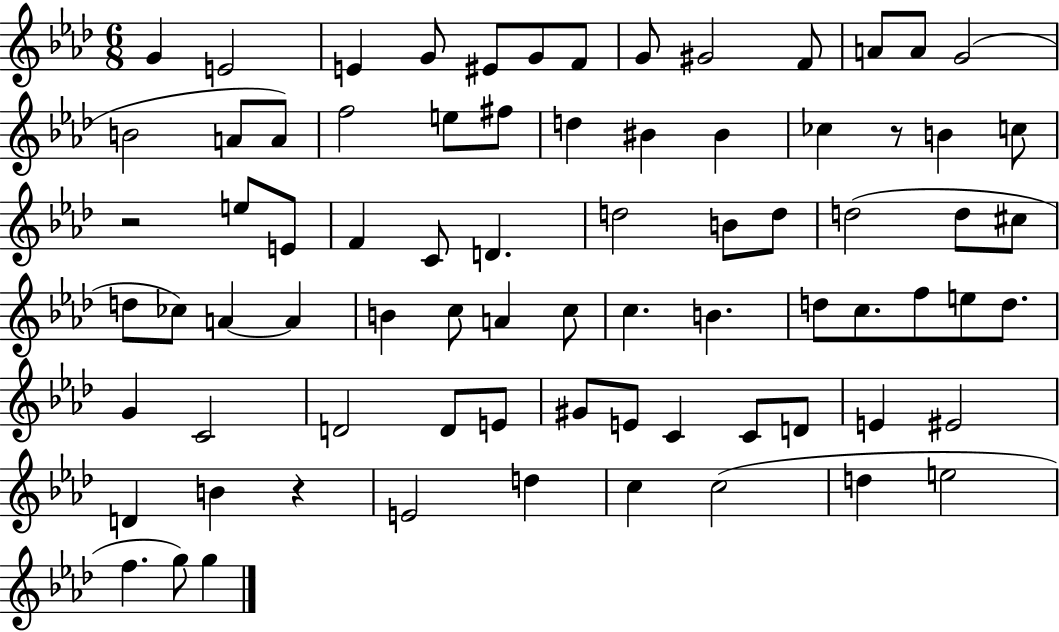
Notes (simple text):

G4/q E4/h E4/q G4/e E#4/e G4/e F4/e G4/e G#4/h F4/e A4/e A4/e G4/h B4/h A4/e A4/e F5/h E5/e F#5/e D5/q B#4/q B#4/q Cb5/q R/e B4/q C5/e R/h E5/e E4/e F4/q C4/e D4/q. D5/h B4/e D5/e D5/h D5/e C#5/e D5/e Cb5/e A4/q A4/q B4/q C5/e A4/q C5/e C5/q. B4/q. D5/e C5/e. F5/e E5/e D5/e. G4/q C4/h D4/h D4/e E4/e G#4/e E4/e C4/q C4/e D4/e E4/q E#4/h D4/q B4/q R/q E4/h D5/q C5/q C5/h D5/q E5/h F5/q. G5/e G5/q